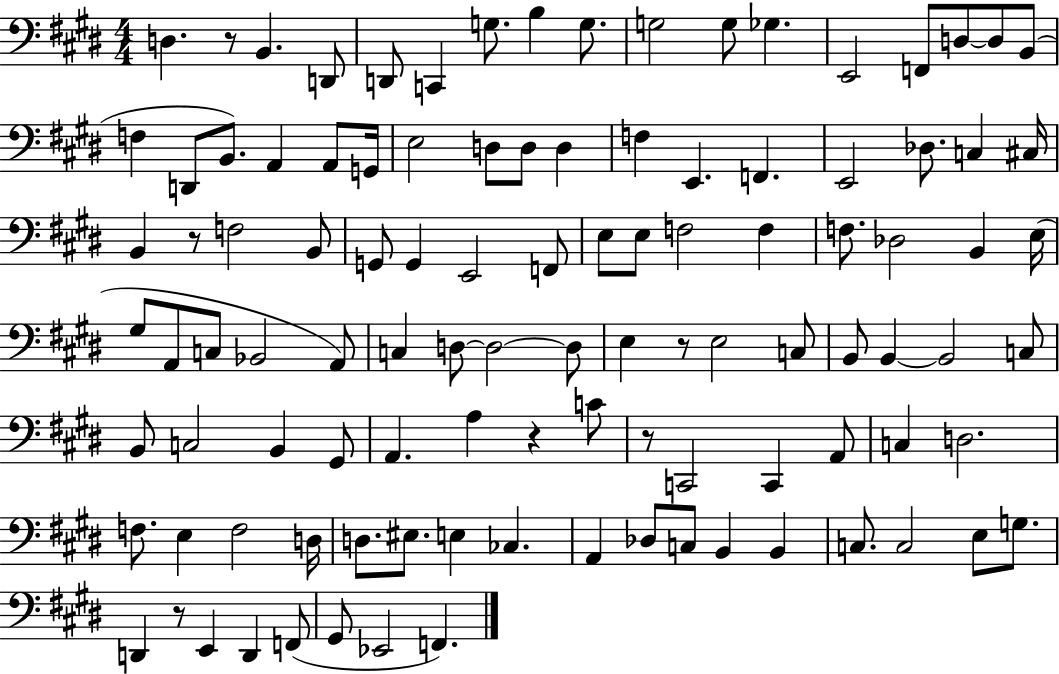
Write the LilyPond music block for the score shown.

{
  \clef bass
  \numericTimeSignature
  \time 4/4
  \key e \major
  d4. r8 b,4. d,8 | d,8 c,4 g8. b4 g8. | g2 g8 ges4. | e,2 f,8 d8~ d8 b,8( | \break f4 d,8 b,8.) a,4 a,8 g,16 | e2 d8 d8 d4 | f4 e,4. f,4. | e,2 des8. c4 cis16 | \break b,4 r8 f2 b,8 | g,8 g,4 e,2 f,8 | e8 e8 f2 f4 | f8. des2 b,4 e16( | \break gis8 a,8 c8 bes,2 a,8) | c4 d8~ d2~ d8 | e4 r8 e2 c8 | b,8 b,4~ b,2 c8 | \break b,8 c2 b,4 gis,8 | a,4. a4 r4 c'8 | r8 c,2 c,4 a,8 | c4 d2. | \break f8. e4 f2 d16 | d8. eis8. e4 ces4. | a,4 des8 c8 b,4 b,4 | c8. c2 e8 g8. | \break d,4 r8 e,4 d,4 f,8( | gis,8 ees,2 f,4.) | \bar "|."
}